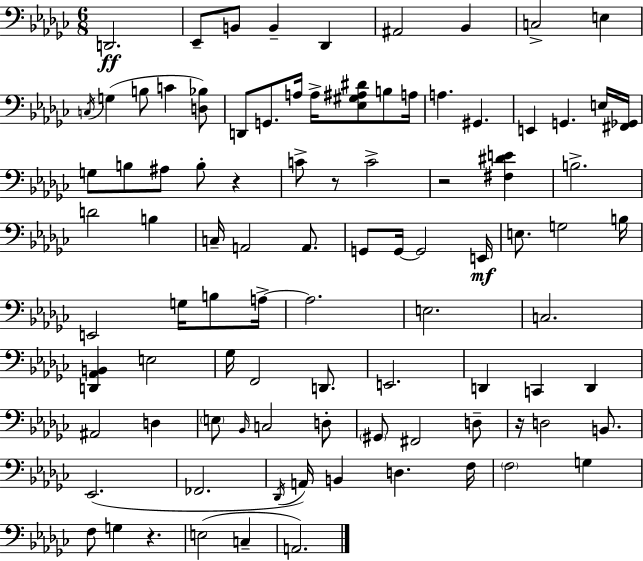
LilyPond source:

{
  \clef bass
  \numericTimeSignature
  \time 6/8
  \key ees \minor
  d,2.\ff | ees,8-- b,8 b,4-- des,4 | ais,2 bes,4 | c2-> e4 | \break \acciaccatura { c16 } g4( b8 c'4 <d bes>8) | d,8 g,8. a16 a16-> <ees gis ais dis'>8 b8 a16 | a4. gis,4. | e,4 g,4. e16 <fis, ges,>16 | \break g8 b8 ais8 b8-. r4 | c'8-> r8 c'2-> | r2 <fis dis' e'>4 | b2.-> | \break d'2 b4 | c16-- a,2 a,8. | g,8 g,16~ g,2 e,16\mf | e8. g2 b16 | \break e,2 g16 b8 a16->~ | a2. | e2. | c2. | \break <d, aes, b,>4 e2 | ges16 f,2 d,8. | e,2. | d,4 c,4 d,4 | \break ais,2 d4 | \parenthesize e8 \grace { bes,16 } c2 d8-. | \parenthesize gis,8 fis,2 d8-- | r16 d2 b,8. | \break ees,2.( | fes,2. | \acciaccatura { des,16 }) a,16 b,4 d4. f16 | \parenthesize f2 g4 | \break f8 g4 r4. | e2( c4-- | a,2.) | \bar "|."
}